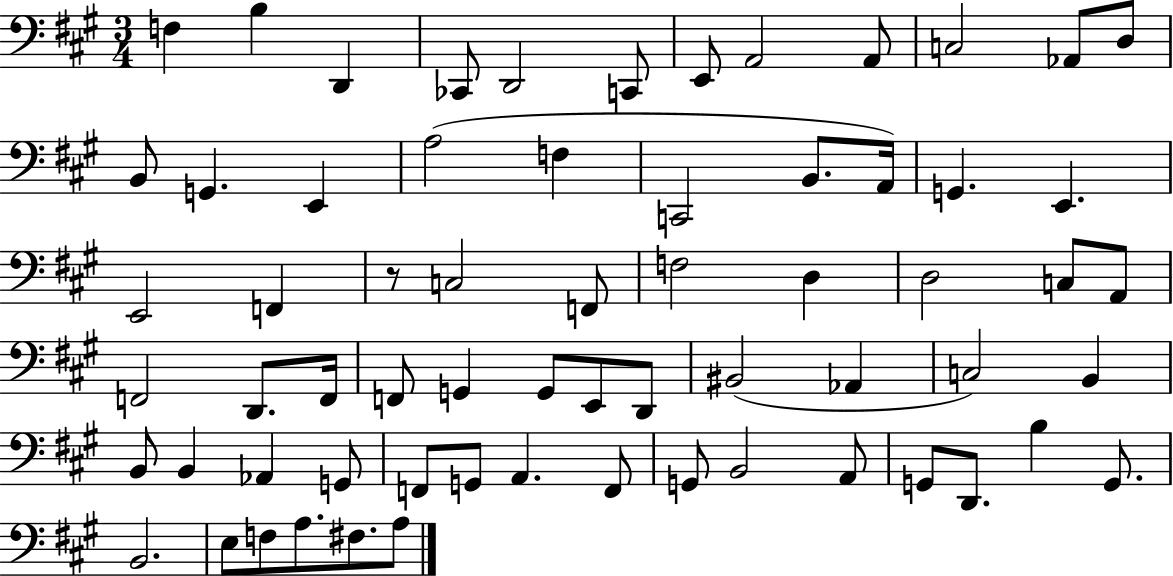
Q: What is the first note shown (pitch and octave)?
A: F3